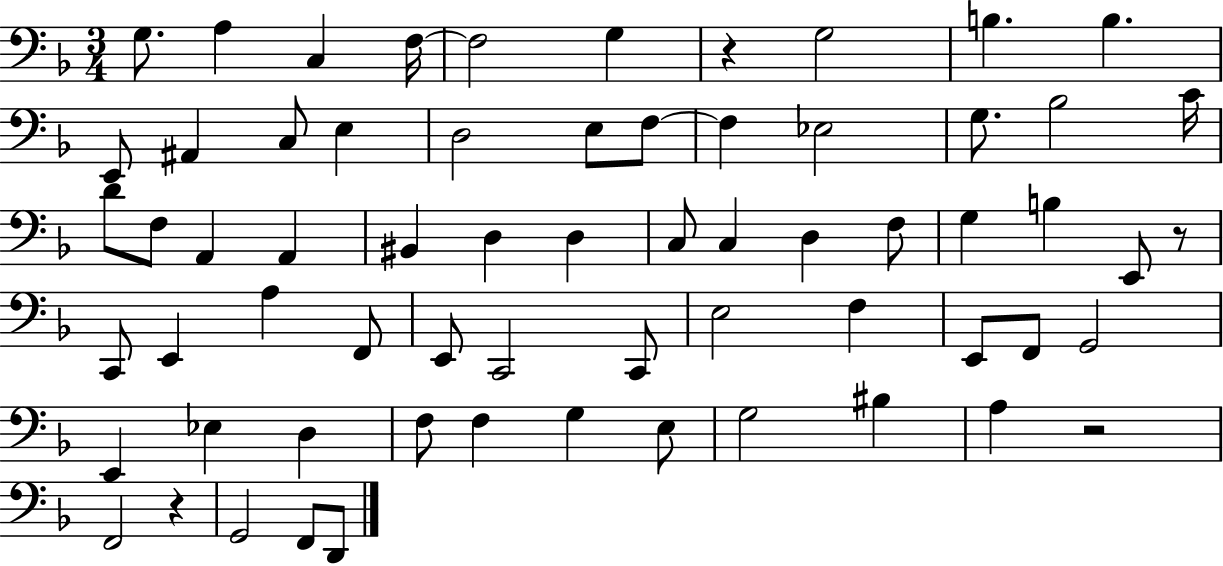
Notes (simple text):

G3/e. A3/q C3/q F3/s F3/h G3/q R/q G3/h B3/q. B3/q. E2/e A#2/q C3/e E3/q D3/h E3/e F3/e F3/q Eb3/h G3/e. Bb3/h C4/s D4/e F3/e A2/q A2/q B#2/q D3/q D3/q C3/e C3/q D3/q F3/e G3/q B3/q E2/e R/e C2/e E2/q A3/q F2/e E2/e C2/h C2/e E3/h F3/q E2/e F2/e G2/h E2/q Eb3/q D3/q F3/e F3/q G3/q E3/e G3/h B#3/q A3/q R/h F2/h R/q G2/h F2/e D2/e